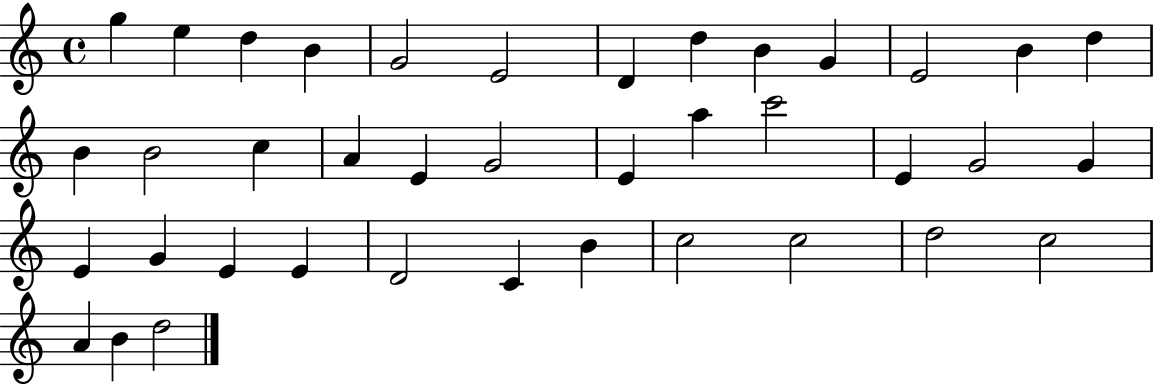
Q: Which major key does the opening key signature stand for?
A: C major